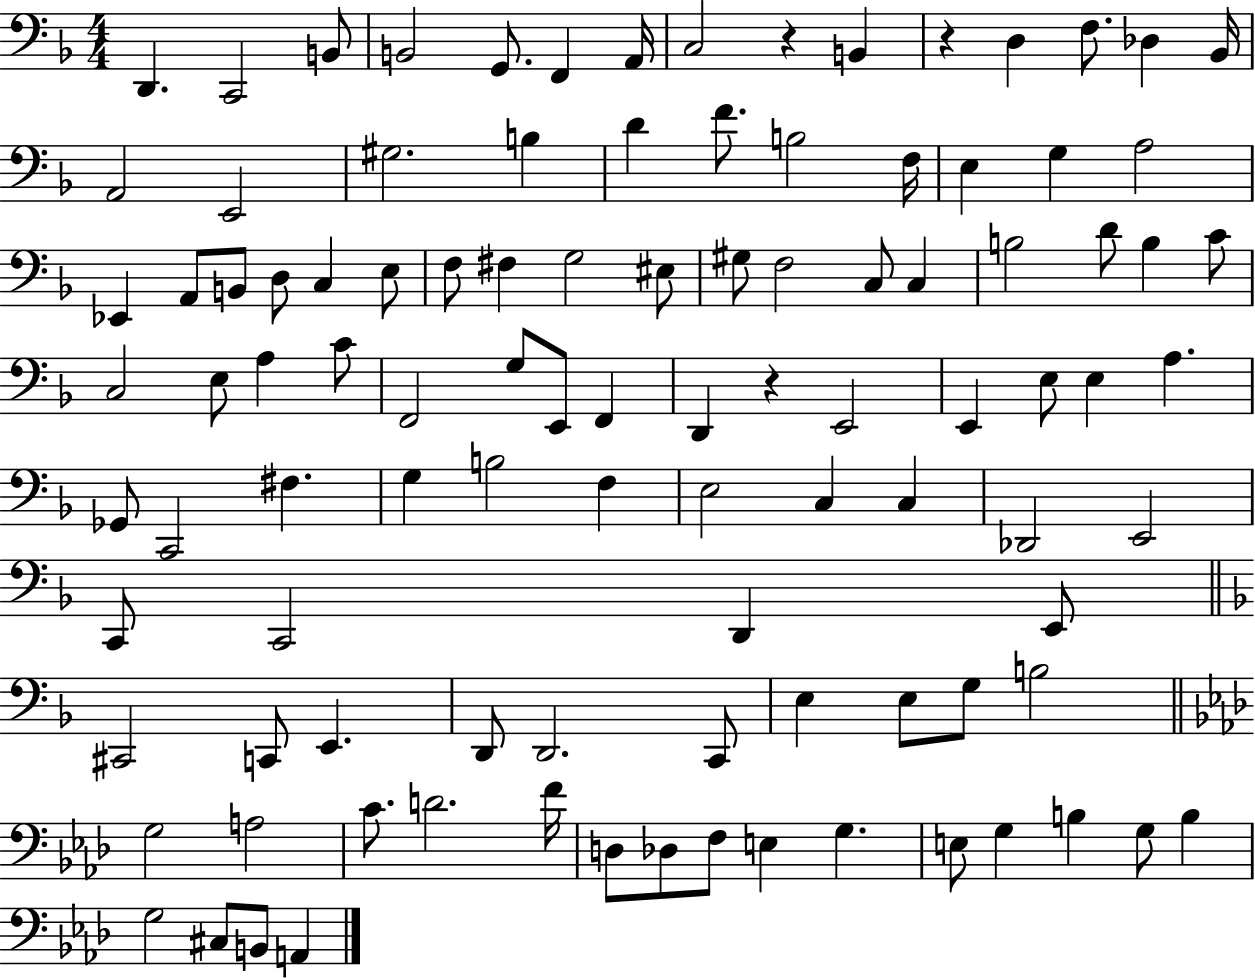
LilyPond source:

{
  \clef bass
  \numericTimeSignature
  \time 4/4
  \key f \major
  d,4. c,2 b,8 | b,2 g,8. f,4 a,16 | c2 r4 b,4 | r4 d4 f8. des4 bes,16 | \break a,2 e,2 | gis2. b4 | d'4 f'8. b2 f16 | e4 g4 a2 | \break ees,4 a,8 b,8 d8 c4 e8 | f8 fis4 g2 eis8 | gis8 f2 c8 c4 | b2 d'8 b4 c'8 | \break c2 e8 a4 c'8 | f,2 g8 e,8 f,4 | d,4 r4 e,2 | e,4 e8 e4 a4. | \break ges,8 c,2 fis4. | g4 b2 f4 | e2 c4 c4 | des,2 e,2 | \break c,8 c,2 d,4 e,8 | \bar "||" \break \key f \major cis,2 c,8 e,4. | d,8 d,2. c,8 | e4 e8 g8 b2 | \bar "||" \break \key f \minor g2 a2 | c'8. d'2. f'16 | d8 des8 f8 e4 g4. | e8 g4 b4 g8 b4 | \break g2 cis8 b,8 a,4 | \bar "|."
}